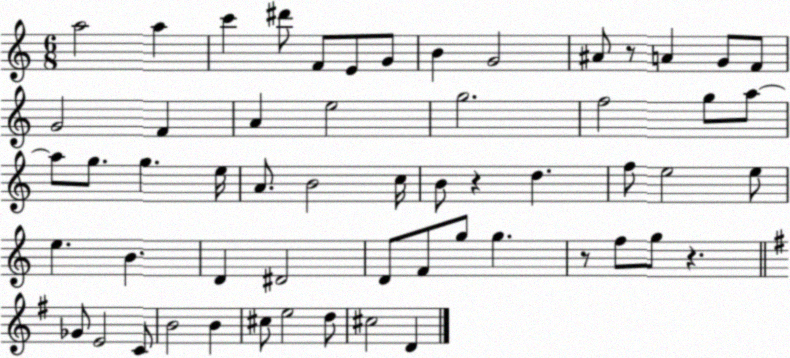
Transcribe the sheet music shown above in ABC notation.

X:1
T:
M:6/8
L:1/8
K:C
a4 a2 | c'2 ^d' F E G | B2 G4 | ^A z =A2 G F |
G4 F2 | A2 e4 | g6 | f4 g a- |
a g3/2 g3 e/2 | A3/2 B4 c/2 | B z2 d3 | f e4 e |
e3 B3 | D2 ^D4 | D F g g3 | z f g z3 ||
K:G
_G E4 C | B4 B2 | ^c e4 d | ^c4 D2 |]